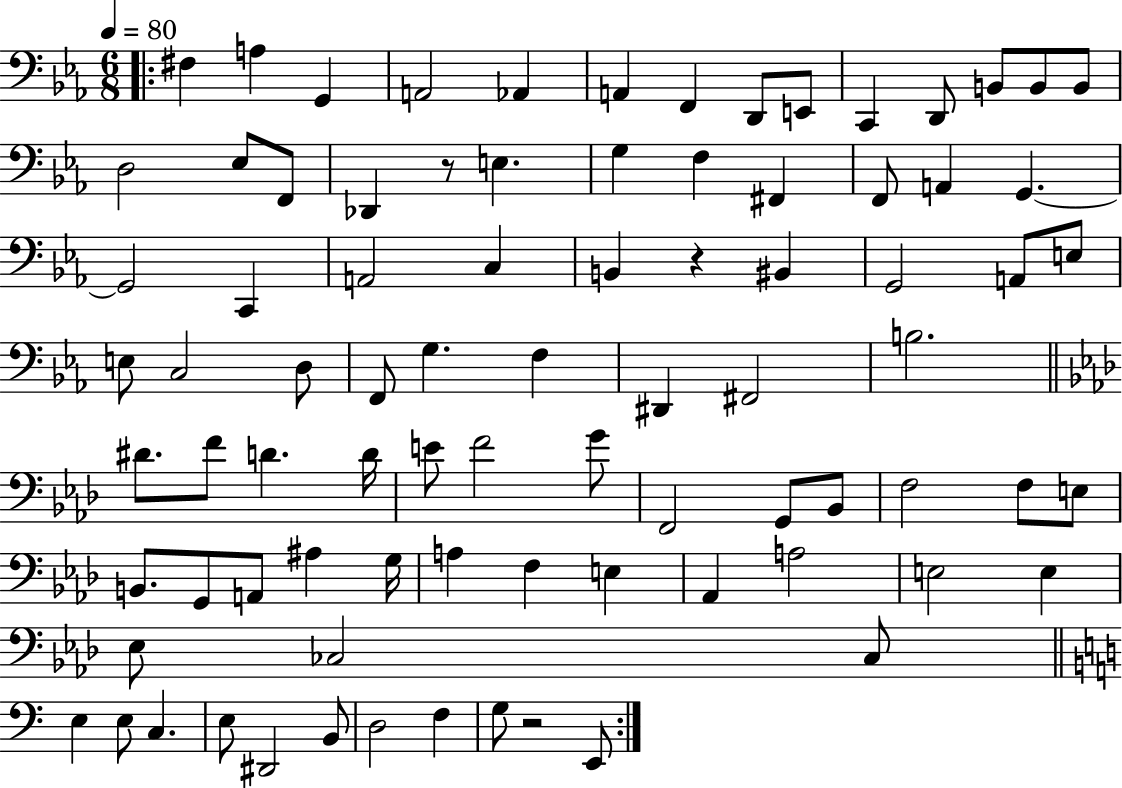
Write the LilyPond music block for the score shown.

{
  \clef bass
  \numericTimeSignature
  \time 6/8
  \key ees \major
  \tempo 4 = 80
  \repeat volta 2 { \bar ".|:" fis4 a4 g,4 | a,2 aes,4 | a,4 f,4 d,8 e,8 | c,4 d,8 b,8 b,8 b,8 | \break d2 ees8 f,8 | des,4 r8 e4. | g4 f4 fis,4 | f,8 a,4 g,4.~ | \break g,2 c,4 | a,2 c4 | b,4 r4 bis,4 | g,2 a,8 e8 | \break e8 c2 d8 | f,8 g4. f4 | dis,4 fis,2 | b2. | \break \bar "||" \break \key aes \major dis'8. f'8 d'4. d'16 | e'8 f'2 g'8 | f,2 g,8 bes,8 | f2 f8 e8 | \break b,8. g,8 a,8 ais4 g16 | a4 f4 e4 | aes,4 a2 | e2 e4 | \break ees8 ces2 ces8 | \bar "||" \break \key a \minor e4 e8 c4. | e8 dis,2 b,8 | d2 f4 | g8 r2 e,8 | \break }
}